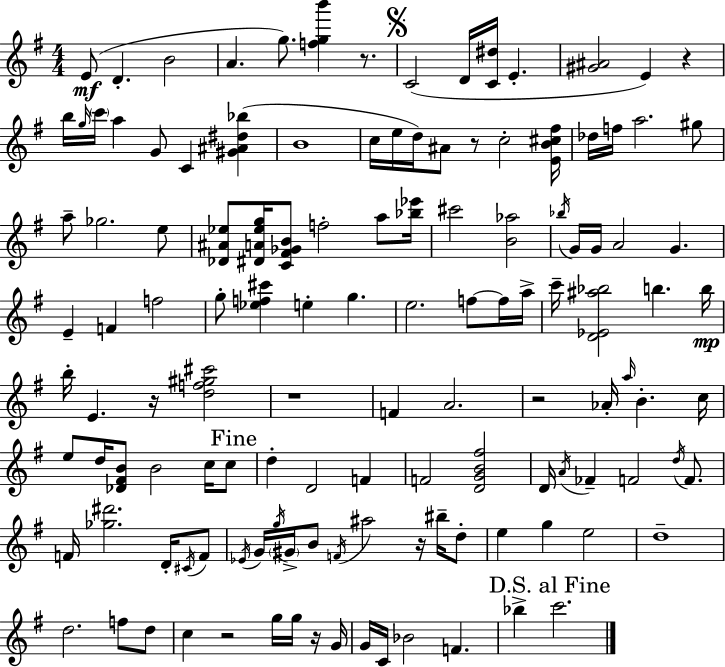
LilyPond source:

{
  \clef treble
  \numericTimeSignature
  \time 4/4
  \key g \major
  e'8(\mf d'4.-. b'2 | a'4. g''8.) <f'' g'' b'''>4 r8. | \mark \markup { \musicglyph "scripts.segno" } c'2( d'16 <c' dis''>16 e'4.-. | <gis' ais'>2 e'4) r4 | \break b''16 \grace { g''16 } \parenthesize c'''16 a''4 g'8 c'4 <gis' ais' dis'' bes''>4( | b'1 | c''16 e''16 d''16) ais'8 r8 c''2-. <e' b' cis'' fis''>16 | des''16 f''16 a''2. gis''8 | \break a''8-- ges''2. e''8 | <des' ais' ees''>8 <dis' a' ees'' g''>16 <c' fis' ges' b'>8 f''2-. a''8 <bes'' ees'''>16 | cis'''2 <b' aes''>2 | \acciaccatura { bes''16 } g'16 g'16 a'2 g'4. | \break e'4-- f'4 f''2 | g''8-. <ees'' f'' cis'''>4 e''4-. g''4. | e''2. f''8~ f''16 a''16-> | c'''16-- <d' ees' ais'' bes''>2 b''4. b''16\mp | \break b''16-. e'4. r16 <d'' f'' gis'' cis'''>2 | r1 | f'4 a'2. | r2 aes'16-. \grace { a''16 } b'4.-. c''16 | \break e''8 d''16 <des' fis' b'>8 b'2 c''16 c''8 | \once \override Score.RehearsalMark.break-visibility = #begin-of-line-invisible \once \override Score.RehearsalMark.self-alignment-X = #RIGHT \mark "Fine" d''4-. d'2 f'4 | f'2 <d' g' b' fis''>2 | d'16 \acciaccatura { a'16 } fes'4-- f'2 \acciaccatura { d''16 } f'8. | \break f'16 <ges'' dis'''>2. d'16-. \acciaccatura { cis'16 } f'8 | \acciaccatura { ees'16 } g'16 \acciaccatura { g''16 } \parenthesize gis'16-> b'8 \acciaccatura { f'16 } ais''2 r16 bis''16-- d''8-. | e''4 g''4 e''2 | d''1-- | \break d''2. f''8 d''8 | c''4 r2 g''16 g''16 r16 g'16 | g'16 c'16 bes'2 f'4. | bes''4-> c'''2. | \break \once \override Score.RehearsalMark.break-visibility = #begin-of-line-invisible \once \override Score.RehearsalMark.self-alignment-X = #RIGHT \mark "D.S. al Fine" \bar "|."
}